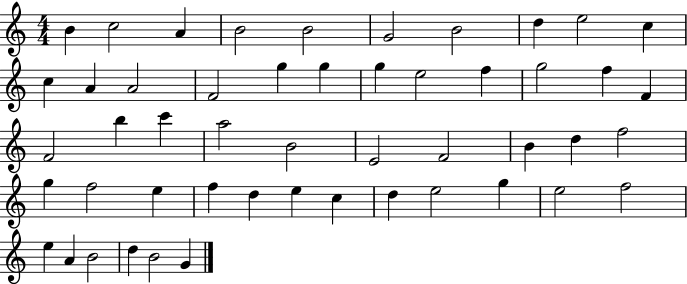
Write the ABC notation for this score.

X:1
T:
M:4/4
L:1/8
K:C
B2 c4 A2 | B4 B4 | G4 B4 | d2 e4 c2 |
c2 A2 A4 | F4 g2 g2 | g2 e4 f2 | g4 f2 F2 |
F4 b2 c'2 | a4 B4 | E4 F4 | B2 d2 f4 |
g2 f4 e2 | f2 d2 e2 c2 | d2 e4 g2 | e4 f4 |
e2 A2 B4 | d2 B4 G2 |]